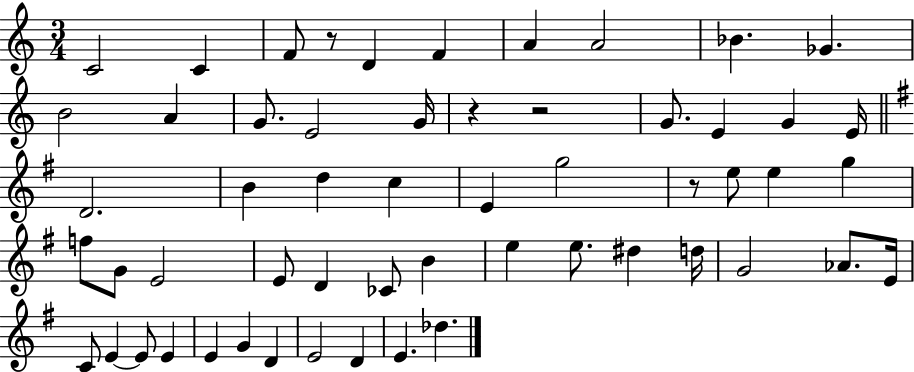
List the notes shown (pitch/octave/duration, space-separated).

C4/h C4/q F4/e R/e D4/q F4/q A4/q A4/h Bb4/q. Gb4/q. B4/h A4/q G4/e. E4/h G4/s R/q R/h G4/e. E4/q G4/q E4/s D4/h. B4/q D5/q C5/q E4/q G5/h R/e E5/e E5/q G5/q F5/e G4/e E4/h E4/e D4/q Cb4/e B4/q E5/q E5/e. D#5/q D5/s G4/h Ab4/e. E4/s C4/e E4/q E4/e E4/q E4/q G4/q D4/q E4/h D4/q E4/q. Db5/q.